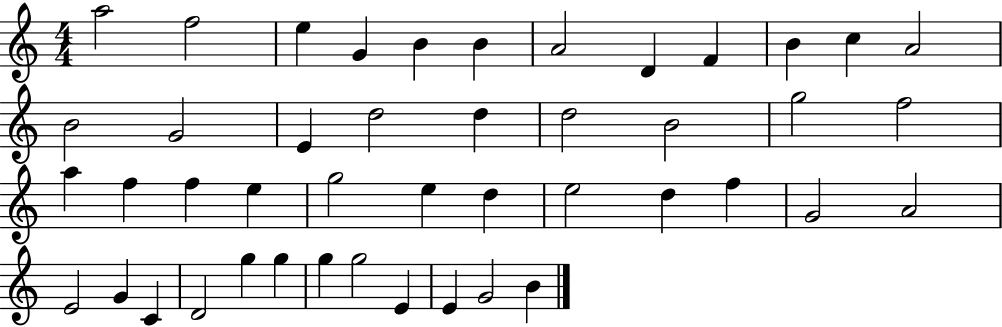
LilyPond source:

{
  \clef treble
  \numericTimeSignature
  \time 4/4
  \key c \major
  a''2 f''2 | e''4 g'4 b'4 b'4 | a'2 d'4 f'4 | b'4 c''4 a'2 | \break b'2 g'2 | e'4 d''2 d''4 | d''2 b'2 | g''2 f''2 | \break a''4 f''4 f''4 e''4 | g''2 e''4 d''4 | e''2 d''4 f''4 | g'2 a'2 | \break e'2 g'4 c'4 | d'2 g''4 g''4 | g''4 g''2 e'4 | e'4 g'2 b'4 | \break \bar "|."
}